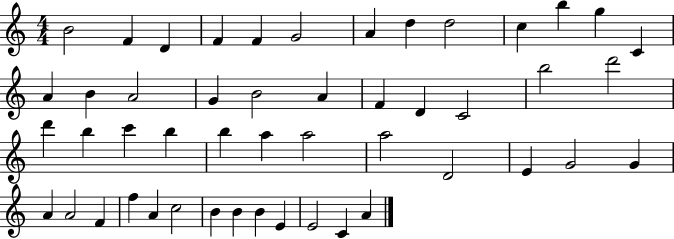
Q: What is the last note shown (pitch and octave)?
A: A4